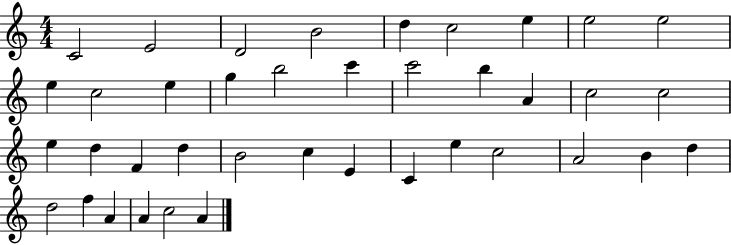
X:1
T:
M:4/4
L:1/8
K:C
C4 E4 | D4 B4 | d2 c4 e2 | e4 e4 |
e2 c4 e2 | g2 b4 c'2 | c'4 b2 A2 | c4 c4 |
e2 d2 F2 d2 | B4 c2 E2 | C2 e2 c4 | A4 B2 d2 |
d4 f2 A2 | A2 c4 A2 |]